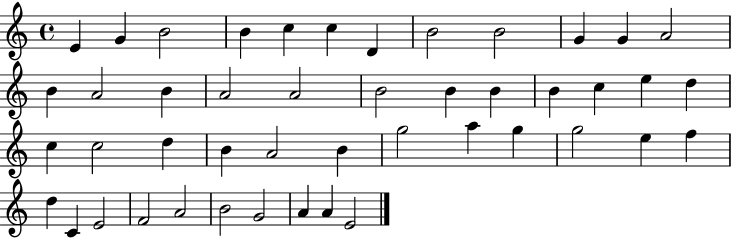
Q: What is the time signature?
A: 4/4